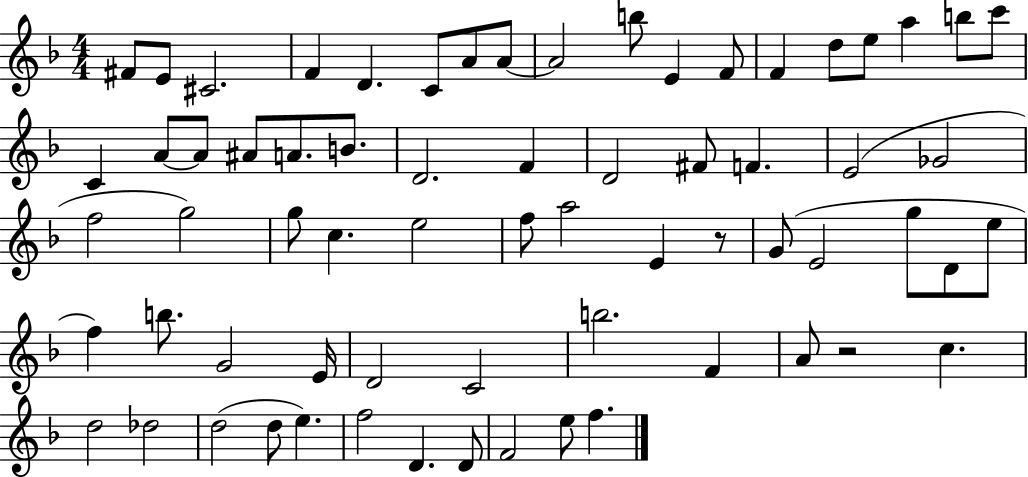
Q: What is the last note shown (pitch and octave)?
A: F5